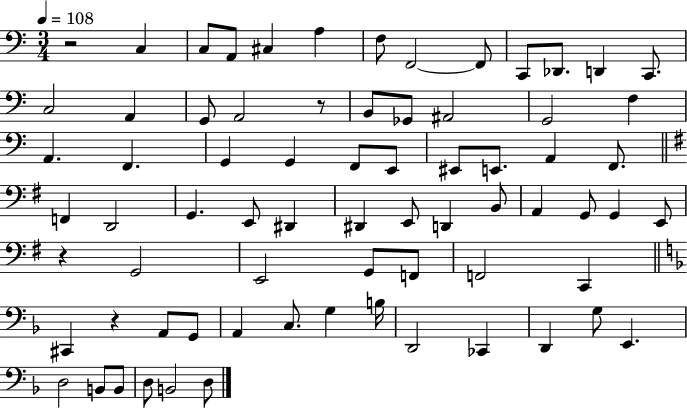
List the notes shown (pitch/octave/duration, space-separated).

R/h C3/q C3/e A2/e C#3/q A3/q F3/e F2/h F2/e C2/e Db2/e. D2/q C2/e. C3/h A2/q G2/e A2/h R/e B2/e Gb2/e A#2/h G2/h F3/q A2/q. F2/q. G2/q G2/q F2/e E2/e E#2/e E2/e. A2/q F2/e. F2/q D2/h G2/q. E2/e D#2/q D#2/q E2/e D2/q B2/e A2/q G2/e G2/q E2/e R/q G2/h E2/h G2/e F2/e F2/h C2/q C#2/q R/q A2/e G2/e A2/q C3/e. G3/q B3/s D2/h Cb2/q D2/q G3/e E2/q. D3/h B2/e B2/e D3/e B2/h D3/e